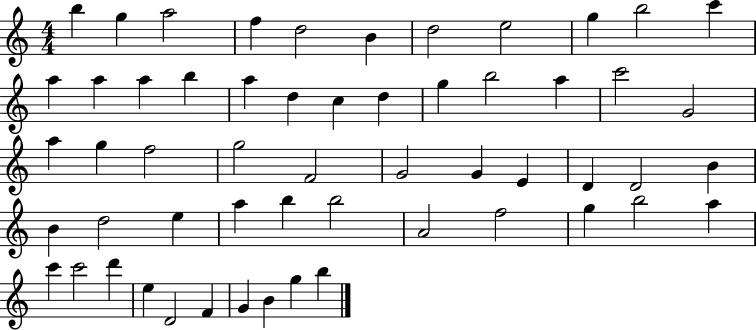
X:1
T:
M:4/4
L:1/8
K:C
b2 g2 a4 | f2 d4 B2 | d4 e4 | g2 b4 c'2 |
a2 a2 a2 b2 | a2 d2 c2 d2 | g2 b4 a2 | c'4 G4 |
a2 g2 f4 | g4 F4 | G4 G2 E2 | D2 D4 B2 |
B2 d4 e2 | a2 b2 b4 | A4 f4 | g2 b4 a2 |
c'2 c'4 d'2 | e2 D4 F2 | G2 B2 g2 b2 |]